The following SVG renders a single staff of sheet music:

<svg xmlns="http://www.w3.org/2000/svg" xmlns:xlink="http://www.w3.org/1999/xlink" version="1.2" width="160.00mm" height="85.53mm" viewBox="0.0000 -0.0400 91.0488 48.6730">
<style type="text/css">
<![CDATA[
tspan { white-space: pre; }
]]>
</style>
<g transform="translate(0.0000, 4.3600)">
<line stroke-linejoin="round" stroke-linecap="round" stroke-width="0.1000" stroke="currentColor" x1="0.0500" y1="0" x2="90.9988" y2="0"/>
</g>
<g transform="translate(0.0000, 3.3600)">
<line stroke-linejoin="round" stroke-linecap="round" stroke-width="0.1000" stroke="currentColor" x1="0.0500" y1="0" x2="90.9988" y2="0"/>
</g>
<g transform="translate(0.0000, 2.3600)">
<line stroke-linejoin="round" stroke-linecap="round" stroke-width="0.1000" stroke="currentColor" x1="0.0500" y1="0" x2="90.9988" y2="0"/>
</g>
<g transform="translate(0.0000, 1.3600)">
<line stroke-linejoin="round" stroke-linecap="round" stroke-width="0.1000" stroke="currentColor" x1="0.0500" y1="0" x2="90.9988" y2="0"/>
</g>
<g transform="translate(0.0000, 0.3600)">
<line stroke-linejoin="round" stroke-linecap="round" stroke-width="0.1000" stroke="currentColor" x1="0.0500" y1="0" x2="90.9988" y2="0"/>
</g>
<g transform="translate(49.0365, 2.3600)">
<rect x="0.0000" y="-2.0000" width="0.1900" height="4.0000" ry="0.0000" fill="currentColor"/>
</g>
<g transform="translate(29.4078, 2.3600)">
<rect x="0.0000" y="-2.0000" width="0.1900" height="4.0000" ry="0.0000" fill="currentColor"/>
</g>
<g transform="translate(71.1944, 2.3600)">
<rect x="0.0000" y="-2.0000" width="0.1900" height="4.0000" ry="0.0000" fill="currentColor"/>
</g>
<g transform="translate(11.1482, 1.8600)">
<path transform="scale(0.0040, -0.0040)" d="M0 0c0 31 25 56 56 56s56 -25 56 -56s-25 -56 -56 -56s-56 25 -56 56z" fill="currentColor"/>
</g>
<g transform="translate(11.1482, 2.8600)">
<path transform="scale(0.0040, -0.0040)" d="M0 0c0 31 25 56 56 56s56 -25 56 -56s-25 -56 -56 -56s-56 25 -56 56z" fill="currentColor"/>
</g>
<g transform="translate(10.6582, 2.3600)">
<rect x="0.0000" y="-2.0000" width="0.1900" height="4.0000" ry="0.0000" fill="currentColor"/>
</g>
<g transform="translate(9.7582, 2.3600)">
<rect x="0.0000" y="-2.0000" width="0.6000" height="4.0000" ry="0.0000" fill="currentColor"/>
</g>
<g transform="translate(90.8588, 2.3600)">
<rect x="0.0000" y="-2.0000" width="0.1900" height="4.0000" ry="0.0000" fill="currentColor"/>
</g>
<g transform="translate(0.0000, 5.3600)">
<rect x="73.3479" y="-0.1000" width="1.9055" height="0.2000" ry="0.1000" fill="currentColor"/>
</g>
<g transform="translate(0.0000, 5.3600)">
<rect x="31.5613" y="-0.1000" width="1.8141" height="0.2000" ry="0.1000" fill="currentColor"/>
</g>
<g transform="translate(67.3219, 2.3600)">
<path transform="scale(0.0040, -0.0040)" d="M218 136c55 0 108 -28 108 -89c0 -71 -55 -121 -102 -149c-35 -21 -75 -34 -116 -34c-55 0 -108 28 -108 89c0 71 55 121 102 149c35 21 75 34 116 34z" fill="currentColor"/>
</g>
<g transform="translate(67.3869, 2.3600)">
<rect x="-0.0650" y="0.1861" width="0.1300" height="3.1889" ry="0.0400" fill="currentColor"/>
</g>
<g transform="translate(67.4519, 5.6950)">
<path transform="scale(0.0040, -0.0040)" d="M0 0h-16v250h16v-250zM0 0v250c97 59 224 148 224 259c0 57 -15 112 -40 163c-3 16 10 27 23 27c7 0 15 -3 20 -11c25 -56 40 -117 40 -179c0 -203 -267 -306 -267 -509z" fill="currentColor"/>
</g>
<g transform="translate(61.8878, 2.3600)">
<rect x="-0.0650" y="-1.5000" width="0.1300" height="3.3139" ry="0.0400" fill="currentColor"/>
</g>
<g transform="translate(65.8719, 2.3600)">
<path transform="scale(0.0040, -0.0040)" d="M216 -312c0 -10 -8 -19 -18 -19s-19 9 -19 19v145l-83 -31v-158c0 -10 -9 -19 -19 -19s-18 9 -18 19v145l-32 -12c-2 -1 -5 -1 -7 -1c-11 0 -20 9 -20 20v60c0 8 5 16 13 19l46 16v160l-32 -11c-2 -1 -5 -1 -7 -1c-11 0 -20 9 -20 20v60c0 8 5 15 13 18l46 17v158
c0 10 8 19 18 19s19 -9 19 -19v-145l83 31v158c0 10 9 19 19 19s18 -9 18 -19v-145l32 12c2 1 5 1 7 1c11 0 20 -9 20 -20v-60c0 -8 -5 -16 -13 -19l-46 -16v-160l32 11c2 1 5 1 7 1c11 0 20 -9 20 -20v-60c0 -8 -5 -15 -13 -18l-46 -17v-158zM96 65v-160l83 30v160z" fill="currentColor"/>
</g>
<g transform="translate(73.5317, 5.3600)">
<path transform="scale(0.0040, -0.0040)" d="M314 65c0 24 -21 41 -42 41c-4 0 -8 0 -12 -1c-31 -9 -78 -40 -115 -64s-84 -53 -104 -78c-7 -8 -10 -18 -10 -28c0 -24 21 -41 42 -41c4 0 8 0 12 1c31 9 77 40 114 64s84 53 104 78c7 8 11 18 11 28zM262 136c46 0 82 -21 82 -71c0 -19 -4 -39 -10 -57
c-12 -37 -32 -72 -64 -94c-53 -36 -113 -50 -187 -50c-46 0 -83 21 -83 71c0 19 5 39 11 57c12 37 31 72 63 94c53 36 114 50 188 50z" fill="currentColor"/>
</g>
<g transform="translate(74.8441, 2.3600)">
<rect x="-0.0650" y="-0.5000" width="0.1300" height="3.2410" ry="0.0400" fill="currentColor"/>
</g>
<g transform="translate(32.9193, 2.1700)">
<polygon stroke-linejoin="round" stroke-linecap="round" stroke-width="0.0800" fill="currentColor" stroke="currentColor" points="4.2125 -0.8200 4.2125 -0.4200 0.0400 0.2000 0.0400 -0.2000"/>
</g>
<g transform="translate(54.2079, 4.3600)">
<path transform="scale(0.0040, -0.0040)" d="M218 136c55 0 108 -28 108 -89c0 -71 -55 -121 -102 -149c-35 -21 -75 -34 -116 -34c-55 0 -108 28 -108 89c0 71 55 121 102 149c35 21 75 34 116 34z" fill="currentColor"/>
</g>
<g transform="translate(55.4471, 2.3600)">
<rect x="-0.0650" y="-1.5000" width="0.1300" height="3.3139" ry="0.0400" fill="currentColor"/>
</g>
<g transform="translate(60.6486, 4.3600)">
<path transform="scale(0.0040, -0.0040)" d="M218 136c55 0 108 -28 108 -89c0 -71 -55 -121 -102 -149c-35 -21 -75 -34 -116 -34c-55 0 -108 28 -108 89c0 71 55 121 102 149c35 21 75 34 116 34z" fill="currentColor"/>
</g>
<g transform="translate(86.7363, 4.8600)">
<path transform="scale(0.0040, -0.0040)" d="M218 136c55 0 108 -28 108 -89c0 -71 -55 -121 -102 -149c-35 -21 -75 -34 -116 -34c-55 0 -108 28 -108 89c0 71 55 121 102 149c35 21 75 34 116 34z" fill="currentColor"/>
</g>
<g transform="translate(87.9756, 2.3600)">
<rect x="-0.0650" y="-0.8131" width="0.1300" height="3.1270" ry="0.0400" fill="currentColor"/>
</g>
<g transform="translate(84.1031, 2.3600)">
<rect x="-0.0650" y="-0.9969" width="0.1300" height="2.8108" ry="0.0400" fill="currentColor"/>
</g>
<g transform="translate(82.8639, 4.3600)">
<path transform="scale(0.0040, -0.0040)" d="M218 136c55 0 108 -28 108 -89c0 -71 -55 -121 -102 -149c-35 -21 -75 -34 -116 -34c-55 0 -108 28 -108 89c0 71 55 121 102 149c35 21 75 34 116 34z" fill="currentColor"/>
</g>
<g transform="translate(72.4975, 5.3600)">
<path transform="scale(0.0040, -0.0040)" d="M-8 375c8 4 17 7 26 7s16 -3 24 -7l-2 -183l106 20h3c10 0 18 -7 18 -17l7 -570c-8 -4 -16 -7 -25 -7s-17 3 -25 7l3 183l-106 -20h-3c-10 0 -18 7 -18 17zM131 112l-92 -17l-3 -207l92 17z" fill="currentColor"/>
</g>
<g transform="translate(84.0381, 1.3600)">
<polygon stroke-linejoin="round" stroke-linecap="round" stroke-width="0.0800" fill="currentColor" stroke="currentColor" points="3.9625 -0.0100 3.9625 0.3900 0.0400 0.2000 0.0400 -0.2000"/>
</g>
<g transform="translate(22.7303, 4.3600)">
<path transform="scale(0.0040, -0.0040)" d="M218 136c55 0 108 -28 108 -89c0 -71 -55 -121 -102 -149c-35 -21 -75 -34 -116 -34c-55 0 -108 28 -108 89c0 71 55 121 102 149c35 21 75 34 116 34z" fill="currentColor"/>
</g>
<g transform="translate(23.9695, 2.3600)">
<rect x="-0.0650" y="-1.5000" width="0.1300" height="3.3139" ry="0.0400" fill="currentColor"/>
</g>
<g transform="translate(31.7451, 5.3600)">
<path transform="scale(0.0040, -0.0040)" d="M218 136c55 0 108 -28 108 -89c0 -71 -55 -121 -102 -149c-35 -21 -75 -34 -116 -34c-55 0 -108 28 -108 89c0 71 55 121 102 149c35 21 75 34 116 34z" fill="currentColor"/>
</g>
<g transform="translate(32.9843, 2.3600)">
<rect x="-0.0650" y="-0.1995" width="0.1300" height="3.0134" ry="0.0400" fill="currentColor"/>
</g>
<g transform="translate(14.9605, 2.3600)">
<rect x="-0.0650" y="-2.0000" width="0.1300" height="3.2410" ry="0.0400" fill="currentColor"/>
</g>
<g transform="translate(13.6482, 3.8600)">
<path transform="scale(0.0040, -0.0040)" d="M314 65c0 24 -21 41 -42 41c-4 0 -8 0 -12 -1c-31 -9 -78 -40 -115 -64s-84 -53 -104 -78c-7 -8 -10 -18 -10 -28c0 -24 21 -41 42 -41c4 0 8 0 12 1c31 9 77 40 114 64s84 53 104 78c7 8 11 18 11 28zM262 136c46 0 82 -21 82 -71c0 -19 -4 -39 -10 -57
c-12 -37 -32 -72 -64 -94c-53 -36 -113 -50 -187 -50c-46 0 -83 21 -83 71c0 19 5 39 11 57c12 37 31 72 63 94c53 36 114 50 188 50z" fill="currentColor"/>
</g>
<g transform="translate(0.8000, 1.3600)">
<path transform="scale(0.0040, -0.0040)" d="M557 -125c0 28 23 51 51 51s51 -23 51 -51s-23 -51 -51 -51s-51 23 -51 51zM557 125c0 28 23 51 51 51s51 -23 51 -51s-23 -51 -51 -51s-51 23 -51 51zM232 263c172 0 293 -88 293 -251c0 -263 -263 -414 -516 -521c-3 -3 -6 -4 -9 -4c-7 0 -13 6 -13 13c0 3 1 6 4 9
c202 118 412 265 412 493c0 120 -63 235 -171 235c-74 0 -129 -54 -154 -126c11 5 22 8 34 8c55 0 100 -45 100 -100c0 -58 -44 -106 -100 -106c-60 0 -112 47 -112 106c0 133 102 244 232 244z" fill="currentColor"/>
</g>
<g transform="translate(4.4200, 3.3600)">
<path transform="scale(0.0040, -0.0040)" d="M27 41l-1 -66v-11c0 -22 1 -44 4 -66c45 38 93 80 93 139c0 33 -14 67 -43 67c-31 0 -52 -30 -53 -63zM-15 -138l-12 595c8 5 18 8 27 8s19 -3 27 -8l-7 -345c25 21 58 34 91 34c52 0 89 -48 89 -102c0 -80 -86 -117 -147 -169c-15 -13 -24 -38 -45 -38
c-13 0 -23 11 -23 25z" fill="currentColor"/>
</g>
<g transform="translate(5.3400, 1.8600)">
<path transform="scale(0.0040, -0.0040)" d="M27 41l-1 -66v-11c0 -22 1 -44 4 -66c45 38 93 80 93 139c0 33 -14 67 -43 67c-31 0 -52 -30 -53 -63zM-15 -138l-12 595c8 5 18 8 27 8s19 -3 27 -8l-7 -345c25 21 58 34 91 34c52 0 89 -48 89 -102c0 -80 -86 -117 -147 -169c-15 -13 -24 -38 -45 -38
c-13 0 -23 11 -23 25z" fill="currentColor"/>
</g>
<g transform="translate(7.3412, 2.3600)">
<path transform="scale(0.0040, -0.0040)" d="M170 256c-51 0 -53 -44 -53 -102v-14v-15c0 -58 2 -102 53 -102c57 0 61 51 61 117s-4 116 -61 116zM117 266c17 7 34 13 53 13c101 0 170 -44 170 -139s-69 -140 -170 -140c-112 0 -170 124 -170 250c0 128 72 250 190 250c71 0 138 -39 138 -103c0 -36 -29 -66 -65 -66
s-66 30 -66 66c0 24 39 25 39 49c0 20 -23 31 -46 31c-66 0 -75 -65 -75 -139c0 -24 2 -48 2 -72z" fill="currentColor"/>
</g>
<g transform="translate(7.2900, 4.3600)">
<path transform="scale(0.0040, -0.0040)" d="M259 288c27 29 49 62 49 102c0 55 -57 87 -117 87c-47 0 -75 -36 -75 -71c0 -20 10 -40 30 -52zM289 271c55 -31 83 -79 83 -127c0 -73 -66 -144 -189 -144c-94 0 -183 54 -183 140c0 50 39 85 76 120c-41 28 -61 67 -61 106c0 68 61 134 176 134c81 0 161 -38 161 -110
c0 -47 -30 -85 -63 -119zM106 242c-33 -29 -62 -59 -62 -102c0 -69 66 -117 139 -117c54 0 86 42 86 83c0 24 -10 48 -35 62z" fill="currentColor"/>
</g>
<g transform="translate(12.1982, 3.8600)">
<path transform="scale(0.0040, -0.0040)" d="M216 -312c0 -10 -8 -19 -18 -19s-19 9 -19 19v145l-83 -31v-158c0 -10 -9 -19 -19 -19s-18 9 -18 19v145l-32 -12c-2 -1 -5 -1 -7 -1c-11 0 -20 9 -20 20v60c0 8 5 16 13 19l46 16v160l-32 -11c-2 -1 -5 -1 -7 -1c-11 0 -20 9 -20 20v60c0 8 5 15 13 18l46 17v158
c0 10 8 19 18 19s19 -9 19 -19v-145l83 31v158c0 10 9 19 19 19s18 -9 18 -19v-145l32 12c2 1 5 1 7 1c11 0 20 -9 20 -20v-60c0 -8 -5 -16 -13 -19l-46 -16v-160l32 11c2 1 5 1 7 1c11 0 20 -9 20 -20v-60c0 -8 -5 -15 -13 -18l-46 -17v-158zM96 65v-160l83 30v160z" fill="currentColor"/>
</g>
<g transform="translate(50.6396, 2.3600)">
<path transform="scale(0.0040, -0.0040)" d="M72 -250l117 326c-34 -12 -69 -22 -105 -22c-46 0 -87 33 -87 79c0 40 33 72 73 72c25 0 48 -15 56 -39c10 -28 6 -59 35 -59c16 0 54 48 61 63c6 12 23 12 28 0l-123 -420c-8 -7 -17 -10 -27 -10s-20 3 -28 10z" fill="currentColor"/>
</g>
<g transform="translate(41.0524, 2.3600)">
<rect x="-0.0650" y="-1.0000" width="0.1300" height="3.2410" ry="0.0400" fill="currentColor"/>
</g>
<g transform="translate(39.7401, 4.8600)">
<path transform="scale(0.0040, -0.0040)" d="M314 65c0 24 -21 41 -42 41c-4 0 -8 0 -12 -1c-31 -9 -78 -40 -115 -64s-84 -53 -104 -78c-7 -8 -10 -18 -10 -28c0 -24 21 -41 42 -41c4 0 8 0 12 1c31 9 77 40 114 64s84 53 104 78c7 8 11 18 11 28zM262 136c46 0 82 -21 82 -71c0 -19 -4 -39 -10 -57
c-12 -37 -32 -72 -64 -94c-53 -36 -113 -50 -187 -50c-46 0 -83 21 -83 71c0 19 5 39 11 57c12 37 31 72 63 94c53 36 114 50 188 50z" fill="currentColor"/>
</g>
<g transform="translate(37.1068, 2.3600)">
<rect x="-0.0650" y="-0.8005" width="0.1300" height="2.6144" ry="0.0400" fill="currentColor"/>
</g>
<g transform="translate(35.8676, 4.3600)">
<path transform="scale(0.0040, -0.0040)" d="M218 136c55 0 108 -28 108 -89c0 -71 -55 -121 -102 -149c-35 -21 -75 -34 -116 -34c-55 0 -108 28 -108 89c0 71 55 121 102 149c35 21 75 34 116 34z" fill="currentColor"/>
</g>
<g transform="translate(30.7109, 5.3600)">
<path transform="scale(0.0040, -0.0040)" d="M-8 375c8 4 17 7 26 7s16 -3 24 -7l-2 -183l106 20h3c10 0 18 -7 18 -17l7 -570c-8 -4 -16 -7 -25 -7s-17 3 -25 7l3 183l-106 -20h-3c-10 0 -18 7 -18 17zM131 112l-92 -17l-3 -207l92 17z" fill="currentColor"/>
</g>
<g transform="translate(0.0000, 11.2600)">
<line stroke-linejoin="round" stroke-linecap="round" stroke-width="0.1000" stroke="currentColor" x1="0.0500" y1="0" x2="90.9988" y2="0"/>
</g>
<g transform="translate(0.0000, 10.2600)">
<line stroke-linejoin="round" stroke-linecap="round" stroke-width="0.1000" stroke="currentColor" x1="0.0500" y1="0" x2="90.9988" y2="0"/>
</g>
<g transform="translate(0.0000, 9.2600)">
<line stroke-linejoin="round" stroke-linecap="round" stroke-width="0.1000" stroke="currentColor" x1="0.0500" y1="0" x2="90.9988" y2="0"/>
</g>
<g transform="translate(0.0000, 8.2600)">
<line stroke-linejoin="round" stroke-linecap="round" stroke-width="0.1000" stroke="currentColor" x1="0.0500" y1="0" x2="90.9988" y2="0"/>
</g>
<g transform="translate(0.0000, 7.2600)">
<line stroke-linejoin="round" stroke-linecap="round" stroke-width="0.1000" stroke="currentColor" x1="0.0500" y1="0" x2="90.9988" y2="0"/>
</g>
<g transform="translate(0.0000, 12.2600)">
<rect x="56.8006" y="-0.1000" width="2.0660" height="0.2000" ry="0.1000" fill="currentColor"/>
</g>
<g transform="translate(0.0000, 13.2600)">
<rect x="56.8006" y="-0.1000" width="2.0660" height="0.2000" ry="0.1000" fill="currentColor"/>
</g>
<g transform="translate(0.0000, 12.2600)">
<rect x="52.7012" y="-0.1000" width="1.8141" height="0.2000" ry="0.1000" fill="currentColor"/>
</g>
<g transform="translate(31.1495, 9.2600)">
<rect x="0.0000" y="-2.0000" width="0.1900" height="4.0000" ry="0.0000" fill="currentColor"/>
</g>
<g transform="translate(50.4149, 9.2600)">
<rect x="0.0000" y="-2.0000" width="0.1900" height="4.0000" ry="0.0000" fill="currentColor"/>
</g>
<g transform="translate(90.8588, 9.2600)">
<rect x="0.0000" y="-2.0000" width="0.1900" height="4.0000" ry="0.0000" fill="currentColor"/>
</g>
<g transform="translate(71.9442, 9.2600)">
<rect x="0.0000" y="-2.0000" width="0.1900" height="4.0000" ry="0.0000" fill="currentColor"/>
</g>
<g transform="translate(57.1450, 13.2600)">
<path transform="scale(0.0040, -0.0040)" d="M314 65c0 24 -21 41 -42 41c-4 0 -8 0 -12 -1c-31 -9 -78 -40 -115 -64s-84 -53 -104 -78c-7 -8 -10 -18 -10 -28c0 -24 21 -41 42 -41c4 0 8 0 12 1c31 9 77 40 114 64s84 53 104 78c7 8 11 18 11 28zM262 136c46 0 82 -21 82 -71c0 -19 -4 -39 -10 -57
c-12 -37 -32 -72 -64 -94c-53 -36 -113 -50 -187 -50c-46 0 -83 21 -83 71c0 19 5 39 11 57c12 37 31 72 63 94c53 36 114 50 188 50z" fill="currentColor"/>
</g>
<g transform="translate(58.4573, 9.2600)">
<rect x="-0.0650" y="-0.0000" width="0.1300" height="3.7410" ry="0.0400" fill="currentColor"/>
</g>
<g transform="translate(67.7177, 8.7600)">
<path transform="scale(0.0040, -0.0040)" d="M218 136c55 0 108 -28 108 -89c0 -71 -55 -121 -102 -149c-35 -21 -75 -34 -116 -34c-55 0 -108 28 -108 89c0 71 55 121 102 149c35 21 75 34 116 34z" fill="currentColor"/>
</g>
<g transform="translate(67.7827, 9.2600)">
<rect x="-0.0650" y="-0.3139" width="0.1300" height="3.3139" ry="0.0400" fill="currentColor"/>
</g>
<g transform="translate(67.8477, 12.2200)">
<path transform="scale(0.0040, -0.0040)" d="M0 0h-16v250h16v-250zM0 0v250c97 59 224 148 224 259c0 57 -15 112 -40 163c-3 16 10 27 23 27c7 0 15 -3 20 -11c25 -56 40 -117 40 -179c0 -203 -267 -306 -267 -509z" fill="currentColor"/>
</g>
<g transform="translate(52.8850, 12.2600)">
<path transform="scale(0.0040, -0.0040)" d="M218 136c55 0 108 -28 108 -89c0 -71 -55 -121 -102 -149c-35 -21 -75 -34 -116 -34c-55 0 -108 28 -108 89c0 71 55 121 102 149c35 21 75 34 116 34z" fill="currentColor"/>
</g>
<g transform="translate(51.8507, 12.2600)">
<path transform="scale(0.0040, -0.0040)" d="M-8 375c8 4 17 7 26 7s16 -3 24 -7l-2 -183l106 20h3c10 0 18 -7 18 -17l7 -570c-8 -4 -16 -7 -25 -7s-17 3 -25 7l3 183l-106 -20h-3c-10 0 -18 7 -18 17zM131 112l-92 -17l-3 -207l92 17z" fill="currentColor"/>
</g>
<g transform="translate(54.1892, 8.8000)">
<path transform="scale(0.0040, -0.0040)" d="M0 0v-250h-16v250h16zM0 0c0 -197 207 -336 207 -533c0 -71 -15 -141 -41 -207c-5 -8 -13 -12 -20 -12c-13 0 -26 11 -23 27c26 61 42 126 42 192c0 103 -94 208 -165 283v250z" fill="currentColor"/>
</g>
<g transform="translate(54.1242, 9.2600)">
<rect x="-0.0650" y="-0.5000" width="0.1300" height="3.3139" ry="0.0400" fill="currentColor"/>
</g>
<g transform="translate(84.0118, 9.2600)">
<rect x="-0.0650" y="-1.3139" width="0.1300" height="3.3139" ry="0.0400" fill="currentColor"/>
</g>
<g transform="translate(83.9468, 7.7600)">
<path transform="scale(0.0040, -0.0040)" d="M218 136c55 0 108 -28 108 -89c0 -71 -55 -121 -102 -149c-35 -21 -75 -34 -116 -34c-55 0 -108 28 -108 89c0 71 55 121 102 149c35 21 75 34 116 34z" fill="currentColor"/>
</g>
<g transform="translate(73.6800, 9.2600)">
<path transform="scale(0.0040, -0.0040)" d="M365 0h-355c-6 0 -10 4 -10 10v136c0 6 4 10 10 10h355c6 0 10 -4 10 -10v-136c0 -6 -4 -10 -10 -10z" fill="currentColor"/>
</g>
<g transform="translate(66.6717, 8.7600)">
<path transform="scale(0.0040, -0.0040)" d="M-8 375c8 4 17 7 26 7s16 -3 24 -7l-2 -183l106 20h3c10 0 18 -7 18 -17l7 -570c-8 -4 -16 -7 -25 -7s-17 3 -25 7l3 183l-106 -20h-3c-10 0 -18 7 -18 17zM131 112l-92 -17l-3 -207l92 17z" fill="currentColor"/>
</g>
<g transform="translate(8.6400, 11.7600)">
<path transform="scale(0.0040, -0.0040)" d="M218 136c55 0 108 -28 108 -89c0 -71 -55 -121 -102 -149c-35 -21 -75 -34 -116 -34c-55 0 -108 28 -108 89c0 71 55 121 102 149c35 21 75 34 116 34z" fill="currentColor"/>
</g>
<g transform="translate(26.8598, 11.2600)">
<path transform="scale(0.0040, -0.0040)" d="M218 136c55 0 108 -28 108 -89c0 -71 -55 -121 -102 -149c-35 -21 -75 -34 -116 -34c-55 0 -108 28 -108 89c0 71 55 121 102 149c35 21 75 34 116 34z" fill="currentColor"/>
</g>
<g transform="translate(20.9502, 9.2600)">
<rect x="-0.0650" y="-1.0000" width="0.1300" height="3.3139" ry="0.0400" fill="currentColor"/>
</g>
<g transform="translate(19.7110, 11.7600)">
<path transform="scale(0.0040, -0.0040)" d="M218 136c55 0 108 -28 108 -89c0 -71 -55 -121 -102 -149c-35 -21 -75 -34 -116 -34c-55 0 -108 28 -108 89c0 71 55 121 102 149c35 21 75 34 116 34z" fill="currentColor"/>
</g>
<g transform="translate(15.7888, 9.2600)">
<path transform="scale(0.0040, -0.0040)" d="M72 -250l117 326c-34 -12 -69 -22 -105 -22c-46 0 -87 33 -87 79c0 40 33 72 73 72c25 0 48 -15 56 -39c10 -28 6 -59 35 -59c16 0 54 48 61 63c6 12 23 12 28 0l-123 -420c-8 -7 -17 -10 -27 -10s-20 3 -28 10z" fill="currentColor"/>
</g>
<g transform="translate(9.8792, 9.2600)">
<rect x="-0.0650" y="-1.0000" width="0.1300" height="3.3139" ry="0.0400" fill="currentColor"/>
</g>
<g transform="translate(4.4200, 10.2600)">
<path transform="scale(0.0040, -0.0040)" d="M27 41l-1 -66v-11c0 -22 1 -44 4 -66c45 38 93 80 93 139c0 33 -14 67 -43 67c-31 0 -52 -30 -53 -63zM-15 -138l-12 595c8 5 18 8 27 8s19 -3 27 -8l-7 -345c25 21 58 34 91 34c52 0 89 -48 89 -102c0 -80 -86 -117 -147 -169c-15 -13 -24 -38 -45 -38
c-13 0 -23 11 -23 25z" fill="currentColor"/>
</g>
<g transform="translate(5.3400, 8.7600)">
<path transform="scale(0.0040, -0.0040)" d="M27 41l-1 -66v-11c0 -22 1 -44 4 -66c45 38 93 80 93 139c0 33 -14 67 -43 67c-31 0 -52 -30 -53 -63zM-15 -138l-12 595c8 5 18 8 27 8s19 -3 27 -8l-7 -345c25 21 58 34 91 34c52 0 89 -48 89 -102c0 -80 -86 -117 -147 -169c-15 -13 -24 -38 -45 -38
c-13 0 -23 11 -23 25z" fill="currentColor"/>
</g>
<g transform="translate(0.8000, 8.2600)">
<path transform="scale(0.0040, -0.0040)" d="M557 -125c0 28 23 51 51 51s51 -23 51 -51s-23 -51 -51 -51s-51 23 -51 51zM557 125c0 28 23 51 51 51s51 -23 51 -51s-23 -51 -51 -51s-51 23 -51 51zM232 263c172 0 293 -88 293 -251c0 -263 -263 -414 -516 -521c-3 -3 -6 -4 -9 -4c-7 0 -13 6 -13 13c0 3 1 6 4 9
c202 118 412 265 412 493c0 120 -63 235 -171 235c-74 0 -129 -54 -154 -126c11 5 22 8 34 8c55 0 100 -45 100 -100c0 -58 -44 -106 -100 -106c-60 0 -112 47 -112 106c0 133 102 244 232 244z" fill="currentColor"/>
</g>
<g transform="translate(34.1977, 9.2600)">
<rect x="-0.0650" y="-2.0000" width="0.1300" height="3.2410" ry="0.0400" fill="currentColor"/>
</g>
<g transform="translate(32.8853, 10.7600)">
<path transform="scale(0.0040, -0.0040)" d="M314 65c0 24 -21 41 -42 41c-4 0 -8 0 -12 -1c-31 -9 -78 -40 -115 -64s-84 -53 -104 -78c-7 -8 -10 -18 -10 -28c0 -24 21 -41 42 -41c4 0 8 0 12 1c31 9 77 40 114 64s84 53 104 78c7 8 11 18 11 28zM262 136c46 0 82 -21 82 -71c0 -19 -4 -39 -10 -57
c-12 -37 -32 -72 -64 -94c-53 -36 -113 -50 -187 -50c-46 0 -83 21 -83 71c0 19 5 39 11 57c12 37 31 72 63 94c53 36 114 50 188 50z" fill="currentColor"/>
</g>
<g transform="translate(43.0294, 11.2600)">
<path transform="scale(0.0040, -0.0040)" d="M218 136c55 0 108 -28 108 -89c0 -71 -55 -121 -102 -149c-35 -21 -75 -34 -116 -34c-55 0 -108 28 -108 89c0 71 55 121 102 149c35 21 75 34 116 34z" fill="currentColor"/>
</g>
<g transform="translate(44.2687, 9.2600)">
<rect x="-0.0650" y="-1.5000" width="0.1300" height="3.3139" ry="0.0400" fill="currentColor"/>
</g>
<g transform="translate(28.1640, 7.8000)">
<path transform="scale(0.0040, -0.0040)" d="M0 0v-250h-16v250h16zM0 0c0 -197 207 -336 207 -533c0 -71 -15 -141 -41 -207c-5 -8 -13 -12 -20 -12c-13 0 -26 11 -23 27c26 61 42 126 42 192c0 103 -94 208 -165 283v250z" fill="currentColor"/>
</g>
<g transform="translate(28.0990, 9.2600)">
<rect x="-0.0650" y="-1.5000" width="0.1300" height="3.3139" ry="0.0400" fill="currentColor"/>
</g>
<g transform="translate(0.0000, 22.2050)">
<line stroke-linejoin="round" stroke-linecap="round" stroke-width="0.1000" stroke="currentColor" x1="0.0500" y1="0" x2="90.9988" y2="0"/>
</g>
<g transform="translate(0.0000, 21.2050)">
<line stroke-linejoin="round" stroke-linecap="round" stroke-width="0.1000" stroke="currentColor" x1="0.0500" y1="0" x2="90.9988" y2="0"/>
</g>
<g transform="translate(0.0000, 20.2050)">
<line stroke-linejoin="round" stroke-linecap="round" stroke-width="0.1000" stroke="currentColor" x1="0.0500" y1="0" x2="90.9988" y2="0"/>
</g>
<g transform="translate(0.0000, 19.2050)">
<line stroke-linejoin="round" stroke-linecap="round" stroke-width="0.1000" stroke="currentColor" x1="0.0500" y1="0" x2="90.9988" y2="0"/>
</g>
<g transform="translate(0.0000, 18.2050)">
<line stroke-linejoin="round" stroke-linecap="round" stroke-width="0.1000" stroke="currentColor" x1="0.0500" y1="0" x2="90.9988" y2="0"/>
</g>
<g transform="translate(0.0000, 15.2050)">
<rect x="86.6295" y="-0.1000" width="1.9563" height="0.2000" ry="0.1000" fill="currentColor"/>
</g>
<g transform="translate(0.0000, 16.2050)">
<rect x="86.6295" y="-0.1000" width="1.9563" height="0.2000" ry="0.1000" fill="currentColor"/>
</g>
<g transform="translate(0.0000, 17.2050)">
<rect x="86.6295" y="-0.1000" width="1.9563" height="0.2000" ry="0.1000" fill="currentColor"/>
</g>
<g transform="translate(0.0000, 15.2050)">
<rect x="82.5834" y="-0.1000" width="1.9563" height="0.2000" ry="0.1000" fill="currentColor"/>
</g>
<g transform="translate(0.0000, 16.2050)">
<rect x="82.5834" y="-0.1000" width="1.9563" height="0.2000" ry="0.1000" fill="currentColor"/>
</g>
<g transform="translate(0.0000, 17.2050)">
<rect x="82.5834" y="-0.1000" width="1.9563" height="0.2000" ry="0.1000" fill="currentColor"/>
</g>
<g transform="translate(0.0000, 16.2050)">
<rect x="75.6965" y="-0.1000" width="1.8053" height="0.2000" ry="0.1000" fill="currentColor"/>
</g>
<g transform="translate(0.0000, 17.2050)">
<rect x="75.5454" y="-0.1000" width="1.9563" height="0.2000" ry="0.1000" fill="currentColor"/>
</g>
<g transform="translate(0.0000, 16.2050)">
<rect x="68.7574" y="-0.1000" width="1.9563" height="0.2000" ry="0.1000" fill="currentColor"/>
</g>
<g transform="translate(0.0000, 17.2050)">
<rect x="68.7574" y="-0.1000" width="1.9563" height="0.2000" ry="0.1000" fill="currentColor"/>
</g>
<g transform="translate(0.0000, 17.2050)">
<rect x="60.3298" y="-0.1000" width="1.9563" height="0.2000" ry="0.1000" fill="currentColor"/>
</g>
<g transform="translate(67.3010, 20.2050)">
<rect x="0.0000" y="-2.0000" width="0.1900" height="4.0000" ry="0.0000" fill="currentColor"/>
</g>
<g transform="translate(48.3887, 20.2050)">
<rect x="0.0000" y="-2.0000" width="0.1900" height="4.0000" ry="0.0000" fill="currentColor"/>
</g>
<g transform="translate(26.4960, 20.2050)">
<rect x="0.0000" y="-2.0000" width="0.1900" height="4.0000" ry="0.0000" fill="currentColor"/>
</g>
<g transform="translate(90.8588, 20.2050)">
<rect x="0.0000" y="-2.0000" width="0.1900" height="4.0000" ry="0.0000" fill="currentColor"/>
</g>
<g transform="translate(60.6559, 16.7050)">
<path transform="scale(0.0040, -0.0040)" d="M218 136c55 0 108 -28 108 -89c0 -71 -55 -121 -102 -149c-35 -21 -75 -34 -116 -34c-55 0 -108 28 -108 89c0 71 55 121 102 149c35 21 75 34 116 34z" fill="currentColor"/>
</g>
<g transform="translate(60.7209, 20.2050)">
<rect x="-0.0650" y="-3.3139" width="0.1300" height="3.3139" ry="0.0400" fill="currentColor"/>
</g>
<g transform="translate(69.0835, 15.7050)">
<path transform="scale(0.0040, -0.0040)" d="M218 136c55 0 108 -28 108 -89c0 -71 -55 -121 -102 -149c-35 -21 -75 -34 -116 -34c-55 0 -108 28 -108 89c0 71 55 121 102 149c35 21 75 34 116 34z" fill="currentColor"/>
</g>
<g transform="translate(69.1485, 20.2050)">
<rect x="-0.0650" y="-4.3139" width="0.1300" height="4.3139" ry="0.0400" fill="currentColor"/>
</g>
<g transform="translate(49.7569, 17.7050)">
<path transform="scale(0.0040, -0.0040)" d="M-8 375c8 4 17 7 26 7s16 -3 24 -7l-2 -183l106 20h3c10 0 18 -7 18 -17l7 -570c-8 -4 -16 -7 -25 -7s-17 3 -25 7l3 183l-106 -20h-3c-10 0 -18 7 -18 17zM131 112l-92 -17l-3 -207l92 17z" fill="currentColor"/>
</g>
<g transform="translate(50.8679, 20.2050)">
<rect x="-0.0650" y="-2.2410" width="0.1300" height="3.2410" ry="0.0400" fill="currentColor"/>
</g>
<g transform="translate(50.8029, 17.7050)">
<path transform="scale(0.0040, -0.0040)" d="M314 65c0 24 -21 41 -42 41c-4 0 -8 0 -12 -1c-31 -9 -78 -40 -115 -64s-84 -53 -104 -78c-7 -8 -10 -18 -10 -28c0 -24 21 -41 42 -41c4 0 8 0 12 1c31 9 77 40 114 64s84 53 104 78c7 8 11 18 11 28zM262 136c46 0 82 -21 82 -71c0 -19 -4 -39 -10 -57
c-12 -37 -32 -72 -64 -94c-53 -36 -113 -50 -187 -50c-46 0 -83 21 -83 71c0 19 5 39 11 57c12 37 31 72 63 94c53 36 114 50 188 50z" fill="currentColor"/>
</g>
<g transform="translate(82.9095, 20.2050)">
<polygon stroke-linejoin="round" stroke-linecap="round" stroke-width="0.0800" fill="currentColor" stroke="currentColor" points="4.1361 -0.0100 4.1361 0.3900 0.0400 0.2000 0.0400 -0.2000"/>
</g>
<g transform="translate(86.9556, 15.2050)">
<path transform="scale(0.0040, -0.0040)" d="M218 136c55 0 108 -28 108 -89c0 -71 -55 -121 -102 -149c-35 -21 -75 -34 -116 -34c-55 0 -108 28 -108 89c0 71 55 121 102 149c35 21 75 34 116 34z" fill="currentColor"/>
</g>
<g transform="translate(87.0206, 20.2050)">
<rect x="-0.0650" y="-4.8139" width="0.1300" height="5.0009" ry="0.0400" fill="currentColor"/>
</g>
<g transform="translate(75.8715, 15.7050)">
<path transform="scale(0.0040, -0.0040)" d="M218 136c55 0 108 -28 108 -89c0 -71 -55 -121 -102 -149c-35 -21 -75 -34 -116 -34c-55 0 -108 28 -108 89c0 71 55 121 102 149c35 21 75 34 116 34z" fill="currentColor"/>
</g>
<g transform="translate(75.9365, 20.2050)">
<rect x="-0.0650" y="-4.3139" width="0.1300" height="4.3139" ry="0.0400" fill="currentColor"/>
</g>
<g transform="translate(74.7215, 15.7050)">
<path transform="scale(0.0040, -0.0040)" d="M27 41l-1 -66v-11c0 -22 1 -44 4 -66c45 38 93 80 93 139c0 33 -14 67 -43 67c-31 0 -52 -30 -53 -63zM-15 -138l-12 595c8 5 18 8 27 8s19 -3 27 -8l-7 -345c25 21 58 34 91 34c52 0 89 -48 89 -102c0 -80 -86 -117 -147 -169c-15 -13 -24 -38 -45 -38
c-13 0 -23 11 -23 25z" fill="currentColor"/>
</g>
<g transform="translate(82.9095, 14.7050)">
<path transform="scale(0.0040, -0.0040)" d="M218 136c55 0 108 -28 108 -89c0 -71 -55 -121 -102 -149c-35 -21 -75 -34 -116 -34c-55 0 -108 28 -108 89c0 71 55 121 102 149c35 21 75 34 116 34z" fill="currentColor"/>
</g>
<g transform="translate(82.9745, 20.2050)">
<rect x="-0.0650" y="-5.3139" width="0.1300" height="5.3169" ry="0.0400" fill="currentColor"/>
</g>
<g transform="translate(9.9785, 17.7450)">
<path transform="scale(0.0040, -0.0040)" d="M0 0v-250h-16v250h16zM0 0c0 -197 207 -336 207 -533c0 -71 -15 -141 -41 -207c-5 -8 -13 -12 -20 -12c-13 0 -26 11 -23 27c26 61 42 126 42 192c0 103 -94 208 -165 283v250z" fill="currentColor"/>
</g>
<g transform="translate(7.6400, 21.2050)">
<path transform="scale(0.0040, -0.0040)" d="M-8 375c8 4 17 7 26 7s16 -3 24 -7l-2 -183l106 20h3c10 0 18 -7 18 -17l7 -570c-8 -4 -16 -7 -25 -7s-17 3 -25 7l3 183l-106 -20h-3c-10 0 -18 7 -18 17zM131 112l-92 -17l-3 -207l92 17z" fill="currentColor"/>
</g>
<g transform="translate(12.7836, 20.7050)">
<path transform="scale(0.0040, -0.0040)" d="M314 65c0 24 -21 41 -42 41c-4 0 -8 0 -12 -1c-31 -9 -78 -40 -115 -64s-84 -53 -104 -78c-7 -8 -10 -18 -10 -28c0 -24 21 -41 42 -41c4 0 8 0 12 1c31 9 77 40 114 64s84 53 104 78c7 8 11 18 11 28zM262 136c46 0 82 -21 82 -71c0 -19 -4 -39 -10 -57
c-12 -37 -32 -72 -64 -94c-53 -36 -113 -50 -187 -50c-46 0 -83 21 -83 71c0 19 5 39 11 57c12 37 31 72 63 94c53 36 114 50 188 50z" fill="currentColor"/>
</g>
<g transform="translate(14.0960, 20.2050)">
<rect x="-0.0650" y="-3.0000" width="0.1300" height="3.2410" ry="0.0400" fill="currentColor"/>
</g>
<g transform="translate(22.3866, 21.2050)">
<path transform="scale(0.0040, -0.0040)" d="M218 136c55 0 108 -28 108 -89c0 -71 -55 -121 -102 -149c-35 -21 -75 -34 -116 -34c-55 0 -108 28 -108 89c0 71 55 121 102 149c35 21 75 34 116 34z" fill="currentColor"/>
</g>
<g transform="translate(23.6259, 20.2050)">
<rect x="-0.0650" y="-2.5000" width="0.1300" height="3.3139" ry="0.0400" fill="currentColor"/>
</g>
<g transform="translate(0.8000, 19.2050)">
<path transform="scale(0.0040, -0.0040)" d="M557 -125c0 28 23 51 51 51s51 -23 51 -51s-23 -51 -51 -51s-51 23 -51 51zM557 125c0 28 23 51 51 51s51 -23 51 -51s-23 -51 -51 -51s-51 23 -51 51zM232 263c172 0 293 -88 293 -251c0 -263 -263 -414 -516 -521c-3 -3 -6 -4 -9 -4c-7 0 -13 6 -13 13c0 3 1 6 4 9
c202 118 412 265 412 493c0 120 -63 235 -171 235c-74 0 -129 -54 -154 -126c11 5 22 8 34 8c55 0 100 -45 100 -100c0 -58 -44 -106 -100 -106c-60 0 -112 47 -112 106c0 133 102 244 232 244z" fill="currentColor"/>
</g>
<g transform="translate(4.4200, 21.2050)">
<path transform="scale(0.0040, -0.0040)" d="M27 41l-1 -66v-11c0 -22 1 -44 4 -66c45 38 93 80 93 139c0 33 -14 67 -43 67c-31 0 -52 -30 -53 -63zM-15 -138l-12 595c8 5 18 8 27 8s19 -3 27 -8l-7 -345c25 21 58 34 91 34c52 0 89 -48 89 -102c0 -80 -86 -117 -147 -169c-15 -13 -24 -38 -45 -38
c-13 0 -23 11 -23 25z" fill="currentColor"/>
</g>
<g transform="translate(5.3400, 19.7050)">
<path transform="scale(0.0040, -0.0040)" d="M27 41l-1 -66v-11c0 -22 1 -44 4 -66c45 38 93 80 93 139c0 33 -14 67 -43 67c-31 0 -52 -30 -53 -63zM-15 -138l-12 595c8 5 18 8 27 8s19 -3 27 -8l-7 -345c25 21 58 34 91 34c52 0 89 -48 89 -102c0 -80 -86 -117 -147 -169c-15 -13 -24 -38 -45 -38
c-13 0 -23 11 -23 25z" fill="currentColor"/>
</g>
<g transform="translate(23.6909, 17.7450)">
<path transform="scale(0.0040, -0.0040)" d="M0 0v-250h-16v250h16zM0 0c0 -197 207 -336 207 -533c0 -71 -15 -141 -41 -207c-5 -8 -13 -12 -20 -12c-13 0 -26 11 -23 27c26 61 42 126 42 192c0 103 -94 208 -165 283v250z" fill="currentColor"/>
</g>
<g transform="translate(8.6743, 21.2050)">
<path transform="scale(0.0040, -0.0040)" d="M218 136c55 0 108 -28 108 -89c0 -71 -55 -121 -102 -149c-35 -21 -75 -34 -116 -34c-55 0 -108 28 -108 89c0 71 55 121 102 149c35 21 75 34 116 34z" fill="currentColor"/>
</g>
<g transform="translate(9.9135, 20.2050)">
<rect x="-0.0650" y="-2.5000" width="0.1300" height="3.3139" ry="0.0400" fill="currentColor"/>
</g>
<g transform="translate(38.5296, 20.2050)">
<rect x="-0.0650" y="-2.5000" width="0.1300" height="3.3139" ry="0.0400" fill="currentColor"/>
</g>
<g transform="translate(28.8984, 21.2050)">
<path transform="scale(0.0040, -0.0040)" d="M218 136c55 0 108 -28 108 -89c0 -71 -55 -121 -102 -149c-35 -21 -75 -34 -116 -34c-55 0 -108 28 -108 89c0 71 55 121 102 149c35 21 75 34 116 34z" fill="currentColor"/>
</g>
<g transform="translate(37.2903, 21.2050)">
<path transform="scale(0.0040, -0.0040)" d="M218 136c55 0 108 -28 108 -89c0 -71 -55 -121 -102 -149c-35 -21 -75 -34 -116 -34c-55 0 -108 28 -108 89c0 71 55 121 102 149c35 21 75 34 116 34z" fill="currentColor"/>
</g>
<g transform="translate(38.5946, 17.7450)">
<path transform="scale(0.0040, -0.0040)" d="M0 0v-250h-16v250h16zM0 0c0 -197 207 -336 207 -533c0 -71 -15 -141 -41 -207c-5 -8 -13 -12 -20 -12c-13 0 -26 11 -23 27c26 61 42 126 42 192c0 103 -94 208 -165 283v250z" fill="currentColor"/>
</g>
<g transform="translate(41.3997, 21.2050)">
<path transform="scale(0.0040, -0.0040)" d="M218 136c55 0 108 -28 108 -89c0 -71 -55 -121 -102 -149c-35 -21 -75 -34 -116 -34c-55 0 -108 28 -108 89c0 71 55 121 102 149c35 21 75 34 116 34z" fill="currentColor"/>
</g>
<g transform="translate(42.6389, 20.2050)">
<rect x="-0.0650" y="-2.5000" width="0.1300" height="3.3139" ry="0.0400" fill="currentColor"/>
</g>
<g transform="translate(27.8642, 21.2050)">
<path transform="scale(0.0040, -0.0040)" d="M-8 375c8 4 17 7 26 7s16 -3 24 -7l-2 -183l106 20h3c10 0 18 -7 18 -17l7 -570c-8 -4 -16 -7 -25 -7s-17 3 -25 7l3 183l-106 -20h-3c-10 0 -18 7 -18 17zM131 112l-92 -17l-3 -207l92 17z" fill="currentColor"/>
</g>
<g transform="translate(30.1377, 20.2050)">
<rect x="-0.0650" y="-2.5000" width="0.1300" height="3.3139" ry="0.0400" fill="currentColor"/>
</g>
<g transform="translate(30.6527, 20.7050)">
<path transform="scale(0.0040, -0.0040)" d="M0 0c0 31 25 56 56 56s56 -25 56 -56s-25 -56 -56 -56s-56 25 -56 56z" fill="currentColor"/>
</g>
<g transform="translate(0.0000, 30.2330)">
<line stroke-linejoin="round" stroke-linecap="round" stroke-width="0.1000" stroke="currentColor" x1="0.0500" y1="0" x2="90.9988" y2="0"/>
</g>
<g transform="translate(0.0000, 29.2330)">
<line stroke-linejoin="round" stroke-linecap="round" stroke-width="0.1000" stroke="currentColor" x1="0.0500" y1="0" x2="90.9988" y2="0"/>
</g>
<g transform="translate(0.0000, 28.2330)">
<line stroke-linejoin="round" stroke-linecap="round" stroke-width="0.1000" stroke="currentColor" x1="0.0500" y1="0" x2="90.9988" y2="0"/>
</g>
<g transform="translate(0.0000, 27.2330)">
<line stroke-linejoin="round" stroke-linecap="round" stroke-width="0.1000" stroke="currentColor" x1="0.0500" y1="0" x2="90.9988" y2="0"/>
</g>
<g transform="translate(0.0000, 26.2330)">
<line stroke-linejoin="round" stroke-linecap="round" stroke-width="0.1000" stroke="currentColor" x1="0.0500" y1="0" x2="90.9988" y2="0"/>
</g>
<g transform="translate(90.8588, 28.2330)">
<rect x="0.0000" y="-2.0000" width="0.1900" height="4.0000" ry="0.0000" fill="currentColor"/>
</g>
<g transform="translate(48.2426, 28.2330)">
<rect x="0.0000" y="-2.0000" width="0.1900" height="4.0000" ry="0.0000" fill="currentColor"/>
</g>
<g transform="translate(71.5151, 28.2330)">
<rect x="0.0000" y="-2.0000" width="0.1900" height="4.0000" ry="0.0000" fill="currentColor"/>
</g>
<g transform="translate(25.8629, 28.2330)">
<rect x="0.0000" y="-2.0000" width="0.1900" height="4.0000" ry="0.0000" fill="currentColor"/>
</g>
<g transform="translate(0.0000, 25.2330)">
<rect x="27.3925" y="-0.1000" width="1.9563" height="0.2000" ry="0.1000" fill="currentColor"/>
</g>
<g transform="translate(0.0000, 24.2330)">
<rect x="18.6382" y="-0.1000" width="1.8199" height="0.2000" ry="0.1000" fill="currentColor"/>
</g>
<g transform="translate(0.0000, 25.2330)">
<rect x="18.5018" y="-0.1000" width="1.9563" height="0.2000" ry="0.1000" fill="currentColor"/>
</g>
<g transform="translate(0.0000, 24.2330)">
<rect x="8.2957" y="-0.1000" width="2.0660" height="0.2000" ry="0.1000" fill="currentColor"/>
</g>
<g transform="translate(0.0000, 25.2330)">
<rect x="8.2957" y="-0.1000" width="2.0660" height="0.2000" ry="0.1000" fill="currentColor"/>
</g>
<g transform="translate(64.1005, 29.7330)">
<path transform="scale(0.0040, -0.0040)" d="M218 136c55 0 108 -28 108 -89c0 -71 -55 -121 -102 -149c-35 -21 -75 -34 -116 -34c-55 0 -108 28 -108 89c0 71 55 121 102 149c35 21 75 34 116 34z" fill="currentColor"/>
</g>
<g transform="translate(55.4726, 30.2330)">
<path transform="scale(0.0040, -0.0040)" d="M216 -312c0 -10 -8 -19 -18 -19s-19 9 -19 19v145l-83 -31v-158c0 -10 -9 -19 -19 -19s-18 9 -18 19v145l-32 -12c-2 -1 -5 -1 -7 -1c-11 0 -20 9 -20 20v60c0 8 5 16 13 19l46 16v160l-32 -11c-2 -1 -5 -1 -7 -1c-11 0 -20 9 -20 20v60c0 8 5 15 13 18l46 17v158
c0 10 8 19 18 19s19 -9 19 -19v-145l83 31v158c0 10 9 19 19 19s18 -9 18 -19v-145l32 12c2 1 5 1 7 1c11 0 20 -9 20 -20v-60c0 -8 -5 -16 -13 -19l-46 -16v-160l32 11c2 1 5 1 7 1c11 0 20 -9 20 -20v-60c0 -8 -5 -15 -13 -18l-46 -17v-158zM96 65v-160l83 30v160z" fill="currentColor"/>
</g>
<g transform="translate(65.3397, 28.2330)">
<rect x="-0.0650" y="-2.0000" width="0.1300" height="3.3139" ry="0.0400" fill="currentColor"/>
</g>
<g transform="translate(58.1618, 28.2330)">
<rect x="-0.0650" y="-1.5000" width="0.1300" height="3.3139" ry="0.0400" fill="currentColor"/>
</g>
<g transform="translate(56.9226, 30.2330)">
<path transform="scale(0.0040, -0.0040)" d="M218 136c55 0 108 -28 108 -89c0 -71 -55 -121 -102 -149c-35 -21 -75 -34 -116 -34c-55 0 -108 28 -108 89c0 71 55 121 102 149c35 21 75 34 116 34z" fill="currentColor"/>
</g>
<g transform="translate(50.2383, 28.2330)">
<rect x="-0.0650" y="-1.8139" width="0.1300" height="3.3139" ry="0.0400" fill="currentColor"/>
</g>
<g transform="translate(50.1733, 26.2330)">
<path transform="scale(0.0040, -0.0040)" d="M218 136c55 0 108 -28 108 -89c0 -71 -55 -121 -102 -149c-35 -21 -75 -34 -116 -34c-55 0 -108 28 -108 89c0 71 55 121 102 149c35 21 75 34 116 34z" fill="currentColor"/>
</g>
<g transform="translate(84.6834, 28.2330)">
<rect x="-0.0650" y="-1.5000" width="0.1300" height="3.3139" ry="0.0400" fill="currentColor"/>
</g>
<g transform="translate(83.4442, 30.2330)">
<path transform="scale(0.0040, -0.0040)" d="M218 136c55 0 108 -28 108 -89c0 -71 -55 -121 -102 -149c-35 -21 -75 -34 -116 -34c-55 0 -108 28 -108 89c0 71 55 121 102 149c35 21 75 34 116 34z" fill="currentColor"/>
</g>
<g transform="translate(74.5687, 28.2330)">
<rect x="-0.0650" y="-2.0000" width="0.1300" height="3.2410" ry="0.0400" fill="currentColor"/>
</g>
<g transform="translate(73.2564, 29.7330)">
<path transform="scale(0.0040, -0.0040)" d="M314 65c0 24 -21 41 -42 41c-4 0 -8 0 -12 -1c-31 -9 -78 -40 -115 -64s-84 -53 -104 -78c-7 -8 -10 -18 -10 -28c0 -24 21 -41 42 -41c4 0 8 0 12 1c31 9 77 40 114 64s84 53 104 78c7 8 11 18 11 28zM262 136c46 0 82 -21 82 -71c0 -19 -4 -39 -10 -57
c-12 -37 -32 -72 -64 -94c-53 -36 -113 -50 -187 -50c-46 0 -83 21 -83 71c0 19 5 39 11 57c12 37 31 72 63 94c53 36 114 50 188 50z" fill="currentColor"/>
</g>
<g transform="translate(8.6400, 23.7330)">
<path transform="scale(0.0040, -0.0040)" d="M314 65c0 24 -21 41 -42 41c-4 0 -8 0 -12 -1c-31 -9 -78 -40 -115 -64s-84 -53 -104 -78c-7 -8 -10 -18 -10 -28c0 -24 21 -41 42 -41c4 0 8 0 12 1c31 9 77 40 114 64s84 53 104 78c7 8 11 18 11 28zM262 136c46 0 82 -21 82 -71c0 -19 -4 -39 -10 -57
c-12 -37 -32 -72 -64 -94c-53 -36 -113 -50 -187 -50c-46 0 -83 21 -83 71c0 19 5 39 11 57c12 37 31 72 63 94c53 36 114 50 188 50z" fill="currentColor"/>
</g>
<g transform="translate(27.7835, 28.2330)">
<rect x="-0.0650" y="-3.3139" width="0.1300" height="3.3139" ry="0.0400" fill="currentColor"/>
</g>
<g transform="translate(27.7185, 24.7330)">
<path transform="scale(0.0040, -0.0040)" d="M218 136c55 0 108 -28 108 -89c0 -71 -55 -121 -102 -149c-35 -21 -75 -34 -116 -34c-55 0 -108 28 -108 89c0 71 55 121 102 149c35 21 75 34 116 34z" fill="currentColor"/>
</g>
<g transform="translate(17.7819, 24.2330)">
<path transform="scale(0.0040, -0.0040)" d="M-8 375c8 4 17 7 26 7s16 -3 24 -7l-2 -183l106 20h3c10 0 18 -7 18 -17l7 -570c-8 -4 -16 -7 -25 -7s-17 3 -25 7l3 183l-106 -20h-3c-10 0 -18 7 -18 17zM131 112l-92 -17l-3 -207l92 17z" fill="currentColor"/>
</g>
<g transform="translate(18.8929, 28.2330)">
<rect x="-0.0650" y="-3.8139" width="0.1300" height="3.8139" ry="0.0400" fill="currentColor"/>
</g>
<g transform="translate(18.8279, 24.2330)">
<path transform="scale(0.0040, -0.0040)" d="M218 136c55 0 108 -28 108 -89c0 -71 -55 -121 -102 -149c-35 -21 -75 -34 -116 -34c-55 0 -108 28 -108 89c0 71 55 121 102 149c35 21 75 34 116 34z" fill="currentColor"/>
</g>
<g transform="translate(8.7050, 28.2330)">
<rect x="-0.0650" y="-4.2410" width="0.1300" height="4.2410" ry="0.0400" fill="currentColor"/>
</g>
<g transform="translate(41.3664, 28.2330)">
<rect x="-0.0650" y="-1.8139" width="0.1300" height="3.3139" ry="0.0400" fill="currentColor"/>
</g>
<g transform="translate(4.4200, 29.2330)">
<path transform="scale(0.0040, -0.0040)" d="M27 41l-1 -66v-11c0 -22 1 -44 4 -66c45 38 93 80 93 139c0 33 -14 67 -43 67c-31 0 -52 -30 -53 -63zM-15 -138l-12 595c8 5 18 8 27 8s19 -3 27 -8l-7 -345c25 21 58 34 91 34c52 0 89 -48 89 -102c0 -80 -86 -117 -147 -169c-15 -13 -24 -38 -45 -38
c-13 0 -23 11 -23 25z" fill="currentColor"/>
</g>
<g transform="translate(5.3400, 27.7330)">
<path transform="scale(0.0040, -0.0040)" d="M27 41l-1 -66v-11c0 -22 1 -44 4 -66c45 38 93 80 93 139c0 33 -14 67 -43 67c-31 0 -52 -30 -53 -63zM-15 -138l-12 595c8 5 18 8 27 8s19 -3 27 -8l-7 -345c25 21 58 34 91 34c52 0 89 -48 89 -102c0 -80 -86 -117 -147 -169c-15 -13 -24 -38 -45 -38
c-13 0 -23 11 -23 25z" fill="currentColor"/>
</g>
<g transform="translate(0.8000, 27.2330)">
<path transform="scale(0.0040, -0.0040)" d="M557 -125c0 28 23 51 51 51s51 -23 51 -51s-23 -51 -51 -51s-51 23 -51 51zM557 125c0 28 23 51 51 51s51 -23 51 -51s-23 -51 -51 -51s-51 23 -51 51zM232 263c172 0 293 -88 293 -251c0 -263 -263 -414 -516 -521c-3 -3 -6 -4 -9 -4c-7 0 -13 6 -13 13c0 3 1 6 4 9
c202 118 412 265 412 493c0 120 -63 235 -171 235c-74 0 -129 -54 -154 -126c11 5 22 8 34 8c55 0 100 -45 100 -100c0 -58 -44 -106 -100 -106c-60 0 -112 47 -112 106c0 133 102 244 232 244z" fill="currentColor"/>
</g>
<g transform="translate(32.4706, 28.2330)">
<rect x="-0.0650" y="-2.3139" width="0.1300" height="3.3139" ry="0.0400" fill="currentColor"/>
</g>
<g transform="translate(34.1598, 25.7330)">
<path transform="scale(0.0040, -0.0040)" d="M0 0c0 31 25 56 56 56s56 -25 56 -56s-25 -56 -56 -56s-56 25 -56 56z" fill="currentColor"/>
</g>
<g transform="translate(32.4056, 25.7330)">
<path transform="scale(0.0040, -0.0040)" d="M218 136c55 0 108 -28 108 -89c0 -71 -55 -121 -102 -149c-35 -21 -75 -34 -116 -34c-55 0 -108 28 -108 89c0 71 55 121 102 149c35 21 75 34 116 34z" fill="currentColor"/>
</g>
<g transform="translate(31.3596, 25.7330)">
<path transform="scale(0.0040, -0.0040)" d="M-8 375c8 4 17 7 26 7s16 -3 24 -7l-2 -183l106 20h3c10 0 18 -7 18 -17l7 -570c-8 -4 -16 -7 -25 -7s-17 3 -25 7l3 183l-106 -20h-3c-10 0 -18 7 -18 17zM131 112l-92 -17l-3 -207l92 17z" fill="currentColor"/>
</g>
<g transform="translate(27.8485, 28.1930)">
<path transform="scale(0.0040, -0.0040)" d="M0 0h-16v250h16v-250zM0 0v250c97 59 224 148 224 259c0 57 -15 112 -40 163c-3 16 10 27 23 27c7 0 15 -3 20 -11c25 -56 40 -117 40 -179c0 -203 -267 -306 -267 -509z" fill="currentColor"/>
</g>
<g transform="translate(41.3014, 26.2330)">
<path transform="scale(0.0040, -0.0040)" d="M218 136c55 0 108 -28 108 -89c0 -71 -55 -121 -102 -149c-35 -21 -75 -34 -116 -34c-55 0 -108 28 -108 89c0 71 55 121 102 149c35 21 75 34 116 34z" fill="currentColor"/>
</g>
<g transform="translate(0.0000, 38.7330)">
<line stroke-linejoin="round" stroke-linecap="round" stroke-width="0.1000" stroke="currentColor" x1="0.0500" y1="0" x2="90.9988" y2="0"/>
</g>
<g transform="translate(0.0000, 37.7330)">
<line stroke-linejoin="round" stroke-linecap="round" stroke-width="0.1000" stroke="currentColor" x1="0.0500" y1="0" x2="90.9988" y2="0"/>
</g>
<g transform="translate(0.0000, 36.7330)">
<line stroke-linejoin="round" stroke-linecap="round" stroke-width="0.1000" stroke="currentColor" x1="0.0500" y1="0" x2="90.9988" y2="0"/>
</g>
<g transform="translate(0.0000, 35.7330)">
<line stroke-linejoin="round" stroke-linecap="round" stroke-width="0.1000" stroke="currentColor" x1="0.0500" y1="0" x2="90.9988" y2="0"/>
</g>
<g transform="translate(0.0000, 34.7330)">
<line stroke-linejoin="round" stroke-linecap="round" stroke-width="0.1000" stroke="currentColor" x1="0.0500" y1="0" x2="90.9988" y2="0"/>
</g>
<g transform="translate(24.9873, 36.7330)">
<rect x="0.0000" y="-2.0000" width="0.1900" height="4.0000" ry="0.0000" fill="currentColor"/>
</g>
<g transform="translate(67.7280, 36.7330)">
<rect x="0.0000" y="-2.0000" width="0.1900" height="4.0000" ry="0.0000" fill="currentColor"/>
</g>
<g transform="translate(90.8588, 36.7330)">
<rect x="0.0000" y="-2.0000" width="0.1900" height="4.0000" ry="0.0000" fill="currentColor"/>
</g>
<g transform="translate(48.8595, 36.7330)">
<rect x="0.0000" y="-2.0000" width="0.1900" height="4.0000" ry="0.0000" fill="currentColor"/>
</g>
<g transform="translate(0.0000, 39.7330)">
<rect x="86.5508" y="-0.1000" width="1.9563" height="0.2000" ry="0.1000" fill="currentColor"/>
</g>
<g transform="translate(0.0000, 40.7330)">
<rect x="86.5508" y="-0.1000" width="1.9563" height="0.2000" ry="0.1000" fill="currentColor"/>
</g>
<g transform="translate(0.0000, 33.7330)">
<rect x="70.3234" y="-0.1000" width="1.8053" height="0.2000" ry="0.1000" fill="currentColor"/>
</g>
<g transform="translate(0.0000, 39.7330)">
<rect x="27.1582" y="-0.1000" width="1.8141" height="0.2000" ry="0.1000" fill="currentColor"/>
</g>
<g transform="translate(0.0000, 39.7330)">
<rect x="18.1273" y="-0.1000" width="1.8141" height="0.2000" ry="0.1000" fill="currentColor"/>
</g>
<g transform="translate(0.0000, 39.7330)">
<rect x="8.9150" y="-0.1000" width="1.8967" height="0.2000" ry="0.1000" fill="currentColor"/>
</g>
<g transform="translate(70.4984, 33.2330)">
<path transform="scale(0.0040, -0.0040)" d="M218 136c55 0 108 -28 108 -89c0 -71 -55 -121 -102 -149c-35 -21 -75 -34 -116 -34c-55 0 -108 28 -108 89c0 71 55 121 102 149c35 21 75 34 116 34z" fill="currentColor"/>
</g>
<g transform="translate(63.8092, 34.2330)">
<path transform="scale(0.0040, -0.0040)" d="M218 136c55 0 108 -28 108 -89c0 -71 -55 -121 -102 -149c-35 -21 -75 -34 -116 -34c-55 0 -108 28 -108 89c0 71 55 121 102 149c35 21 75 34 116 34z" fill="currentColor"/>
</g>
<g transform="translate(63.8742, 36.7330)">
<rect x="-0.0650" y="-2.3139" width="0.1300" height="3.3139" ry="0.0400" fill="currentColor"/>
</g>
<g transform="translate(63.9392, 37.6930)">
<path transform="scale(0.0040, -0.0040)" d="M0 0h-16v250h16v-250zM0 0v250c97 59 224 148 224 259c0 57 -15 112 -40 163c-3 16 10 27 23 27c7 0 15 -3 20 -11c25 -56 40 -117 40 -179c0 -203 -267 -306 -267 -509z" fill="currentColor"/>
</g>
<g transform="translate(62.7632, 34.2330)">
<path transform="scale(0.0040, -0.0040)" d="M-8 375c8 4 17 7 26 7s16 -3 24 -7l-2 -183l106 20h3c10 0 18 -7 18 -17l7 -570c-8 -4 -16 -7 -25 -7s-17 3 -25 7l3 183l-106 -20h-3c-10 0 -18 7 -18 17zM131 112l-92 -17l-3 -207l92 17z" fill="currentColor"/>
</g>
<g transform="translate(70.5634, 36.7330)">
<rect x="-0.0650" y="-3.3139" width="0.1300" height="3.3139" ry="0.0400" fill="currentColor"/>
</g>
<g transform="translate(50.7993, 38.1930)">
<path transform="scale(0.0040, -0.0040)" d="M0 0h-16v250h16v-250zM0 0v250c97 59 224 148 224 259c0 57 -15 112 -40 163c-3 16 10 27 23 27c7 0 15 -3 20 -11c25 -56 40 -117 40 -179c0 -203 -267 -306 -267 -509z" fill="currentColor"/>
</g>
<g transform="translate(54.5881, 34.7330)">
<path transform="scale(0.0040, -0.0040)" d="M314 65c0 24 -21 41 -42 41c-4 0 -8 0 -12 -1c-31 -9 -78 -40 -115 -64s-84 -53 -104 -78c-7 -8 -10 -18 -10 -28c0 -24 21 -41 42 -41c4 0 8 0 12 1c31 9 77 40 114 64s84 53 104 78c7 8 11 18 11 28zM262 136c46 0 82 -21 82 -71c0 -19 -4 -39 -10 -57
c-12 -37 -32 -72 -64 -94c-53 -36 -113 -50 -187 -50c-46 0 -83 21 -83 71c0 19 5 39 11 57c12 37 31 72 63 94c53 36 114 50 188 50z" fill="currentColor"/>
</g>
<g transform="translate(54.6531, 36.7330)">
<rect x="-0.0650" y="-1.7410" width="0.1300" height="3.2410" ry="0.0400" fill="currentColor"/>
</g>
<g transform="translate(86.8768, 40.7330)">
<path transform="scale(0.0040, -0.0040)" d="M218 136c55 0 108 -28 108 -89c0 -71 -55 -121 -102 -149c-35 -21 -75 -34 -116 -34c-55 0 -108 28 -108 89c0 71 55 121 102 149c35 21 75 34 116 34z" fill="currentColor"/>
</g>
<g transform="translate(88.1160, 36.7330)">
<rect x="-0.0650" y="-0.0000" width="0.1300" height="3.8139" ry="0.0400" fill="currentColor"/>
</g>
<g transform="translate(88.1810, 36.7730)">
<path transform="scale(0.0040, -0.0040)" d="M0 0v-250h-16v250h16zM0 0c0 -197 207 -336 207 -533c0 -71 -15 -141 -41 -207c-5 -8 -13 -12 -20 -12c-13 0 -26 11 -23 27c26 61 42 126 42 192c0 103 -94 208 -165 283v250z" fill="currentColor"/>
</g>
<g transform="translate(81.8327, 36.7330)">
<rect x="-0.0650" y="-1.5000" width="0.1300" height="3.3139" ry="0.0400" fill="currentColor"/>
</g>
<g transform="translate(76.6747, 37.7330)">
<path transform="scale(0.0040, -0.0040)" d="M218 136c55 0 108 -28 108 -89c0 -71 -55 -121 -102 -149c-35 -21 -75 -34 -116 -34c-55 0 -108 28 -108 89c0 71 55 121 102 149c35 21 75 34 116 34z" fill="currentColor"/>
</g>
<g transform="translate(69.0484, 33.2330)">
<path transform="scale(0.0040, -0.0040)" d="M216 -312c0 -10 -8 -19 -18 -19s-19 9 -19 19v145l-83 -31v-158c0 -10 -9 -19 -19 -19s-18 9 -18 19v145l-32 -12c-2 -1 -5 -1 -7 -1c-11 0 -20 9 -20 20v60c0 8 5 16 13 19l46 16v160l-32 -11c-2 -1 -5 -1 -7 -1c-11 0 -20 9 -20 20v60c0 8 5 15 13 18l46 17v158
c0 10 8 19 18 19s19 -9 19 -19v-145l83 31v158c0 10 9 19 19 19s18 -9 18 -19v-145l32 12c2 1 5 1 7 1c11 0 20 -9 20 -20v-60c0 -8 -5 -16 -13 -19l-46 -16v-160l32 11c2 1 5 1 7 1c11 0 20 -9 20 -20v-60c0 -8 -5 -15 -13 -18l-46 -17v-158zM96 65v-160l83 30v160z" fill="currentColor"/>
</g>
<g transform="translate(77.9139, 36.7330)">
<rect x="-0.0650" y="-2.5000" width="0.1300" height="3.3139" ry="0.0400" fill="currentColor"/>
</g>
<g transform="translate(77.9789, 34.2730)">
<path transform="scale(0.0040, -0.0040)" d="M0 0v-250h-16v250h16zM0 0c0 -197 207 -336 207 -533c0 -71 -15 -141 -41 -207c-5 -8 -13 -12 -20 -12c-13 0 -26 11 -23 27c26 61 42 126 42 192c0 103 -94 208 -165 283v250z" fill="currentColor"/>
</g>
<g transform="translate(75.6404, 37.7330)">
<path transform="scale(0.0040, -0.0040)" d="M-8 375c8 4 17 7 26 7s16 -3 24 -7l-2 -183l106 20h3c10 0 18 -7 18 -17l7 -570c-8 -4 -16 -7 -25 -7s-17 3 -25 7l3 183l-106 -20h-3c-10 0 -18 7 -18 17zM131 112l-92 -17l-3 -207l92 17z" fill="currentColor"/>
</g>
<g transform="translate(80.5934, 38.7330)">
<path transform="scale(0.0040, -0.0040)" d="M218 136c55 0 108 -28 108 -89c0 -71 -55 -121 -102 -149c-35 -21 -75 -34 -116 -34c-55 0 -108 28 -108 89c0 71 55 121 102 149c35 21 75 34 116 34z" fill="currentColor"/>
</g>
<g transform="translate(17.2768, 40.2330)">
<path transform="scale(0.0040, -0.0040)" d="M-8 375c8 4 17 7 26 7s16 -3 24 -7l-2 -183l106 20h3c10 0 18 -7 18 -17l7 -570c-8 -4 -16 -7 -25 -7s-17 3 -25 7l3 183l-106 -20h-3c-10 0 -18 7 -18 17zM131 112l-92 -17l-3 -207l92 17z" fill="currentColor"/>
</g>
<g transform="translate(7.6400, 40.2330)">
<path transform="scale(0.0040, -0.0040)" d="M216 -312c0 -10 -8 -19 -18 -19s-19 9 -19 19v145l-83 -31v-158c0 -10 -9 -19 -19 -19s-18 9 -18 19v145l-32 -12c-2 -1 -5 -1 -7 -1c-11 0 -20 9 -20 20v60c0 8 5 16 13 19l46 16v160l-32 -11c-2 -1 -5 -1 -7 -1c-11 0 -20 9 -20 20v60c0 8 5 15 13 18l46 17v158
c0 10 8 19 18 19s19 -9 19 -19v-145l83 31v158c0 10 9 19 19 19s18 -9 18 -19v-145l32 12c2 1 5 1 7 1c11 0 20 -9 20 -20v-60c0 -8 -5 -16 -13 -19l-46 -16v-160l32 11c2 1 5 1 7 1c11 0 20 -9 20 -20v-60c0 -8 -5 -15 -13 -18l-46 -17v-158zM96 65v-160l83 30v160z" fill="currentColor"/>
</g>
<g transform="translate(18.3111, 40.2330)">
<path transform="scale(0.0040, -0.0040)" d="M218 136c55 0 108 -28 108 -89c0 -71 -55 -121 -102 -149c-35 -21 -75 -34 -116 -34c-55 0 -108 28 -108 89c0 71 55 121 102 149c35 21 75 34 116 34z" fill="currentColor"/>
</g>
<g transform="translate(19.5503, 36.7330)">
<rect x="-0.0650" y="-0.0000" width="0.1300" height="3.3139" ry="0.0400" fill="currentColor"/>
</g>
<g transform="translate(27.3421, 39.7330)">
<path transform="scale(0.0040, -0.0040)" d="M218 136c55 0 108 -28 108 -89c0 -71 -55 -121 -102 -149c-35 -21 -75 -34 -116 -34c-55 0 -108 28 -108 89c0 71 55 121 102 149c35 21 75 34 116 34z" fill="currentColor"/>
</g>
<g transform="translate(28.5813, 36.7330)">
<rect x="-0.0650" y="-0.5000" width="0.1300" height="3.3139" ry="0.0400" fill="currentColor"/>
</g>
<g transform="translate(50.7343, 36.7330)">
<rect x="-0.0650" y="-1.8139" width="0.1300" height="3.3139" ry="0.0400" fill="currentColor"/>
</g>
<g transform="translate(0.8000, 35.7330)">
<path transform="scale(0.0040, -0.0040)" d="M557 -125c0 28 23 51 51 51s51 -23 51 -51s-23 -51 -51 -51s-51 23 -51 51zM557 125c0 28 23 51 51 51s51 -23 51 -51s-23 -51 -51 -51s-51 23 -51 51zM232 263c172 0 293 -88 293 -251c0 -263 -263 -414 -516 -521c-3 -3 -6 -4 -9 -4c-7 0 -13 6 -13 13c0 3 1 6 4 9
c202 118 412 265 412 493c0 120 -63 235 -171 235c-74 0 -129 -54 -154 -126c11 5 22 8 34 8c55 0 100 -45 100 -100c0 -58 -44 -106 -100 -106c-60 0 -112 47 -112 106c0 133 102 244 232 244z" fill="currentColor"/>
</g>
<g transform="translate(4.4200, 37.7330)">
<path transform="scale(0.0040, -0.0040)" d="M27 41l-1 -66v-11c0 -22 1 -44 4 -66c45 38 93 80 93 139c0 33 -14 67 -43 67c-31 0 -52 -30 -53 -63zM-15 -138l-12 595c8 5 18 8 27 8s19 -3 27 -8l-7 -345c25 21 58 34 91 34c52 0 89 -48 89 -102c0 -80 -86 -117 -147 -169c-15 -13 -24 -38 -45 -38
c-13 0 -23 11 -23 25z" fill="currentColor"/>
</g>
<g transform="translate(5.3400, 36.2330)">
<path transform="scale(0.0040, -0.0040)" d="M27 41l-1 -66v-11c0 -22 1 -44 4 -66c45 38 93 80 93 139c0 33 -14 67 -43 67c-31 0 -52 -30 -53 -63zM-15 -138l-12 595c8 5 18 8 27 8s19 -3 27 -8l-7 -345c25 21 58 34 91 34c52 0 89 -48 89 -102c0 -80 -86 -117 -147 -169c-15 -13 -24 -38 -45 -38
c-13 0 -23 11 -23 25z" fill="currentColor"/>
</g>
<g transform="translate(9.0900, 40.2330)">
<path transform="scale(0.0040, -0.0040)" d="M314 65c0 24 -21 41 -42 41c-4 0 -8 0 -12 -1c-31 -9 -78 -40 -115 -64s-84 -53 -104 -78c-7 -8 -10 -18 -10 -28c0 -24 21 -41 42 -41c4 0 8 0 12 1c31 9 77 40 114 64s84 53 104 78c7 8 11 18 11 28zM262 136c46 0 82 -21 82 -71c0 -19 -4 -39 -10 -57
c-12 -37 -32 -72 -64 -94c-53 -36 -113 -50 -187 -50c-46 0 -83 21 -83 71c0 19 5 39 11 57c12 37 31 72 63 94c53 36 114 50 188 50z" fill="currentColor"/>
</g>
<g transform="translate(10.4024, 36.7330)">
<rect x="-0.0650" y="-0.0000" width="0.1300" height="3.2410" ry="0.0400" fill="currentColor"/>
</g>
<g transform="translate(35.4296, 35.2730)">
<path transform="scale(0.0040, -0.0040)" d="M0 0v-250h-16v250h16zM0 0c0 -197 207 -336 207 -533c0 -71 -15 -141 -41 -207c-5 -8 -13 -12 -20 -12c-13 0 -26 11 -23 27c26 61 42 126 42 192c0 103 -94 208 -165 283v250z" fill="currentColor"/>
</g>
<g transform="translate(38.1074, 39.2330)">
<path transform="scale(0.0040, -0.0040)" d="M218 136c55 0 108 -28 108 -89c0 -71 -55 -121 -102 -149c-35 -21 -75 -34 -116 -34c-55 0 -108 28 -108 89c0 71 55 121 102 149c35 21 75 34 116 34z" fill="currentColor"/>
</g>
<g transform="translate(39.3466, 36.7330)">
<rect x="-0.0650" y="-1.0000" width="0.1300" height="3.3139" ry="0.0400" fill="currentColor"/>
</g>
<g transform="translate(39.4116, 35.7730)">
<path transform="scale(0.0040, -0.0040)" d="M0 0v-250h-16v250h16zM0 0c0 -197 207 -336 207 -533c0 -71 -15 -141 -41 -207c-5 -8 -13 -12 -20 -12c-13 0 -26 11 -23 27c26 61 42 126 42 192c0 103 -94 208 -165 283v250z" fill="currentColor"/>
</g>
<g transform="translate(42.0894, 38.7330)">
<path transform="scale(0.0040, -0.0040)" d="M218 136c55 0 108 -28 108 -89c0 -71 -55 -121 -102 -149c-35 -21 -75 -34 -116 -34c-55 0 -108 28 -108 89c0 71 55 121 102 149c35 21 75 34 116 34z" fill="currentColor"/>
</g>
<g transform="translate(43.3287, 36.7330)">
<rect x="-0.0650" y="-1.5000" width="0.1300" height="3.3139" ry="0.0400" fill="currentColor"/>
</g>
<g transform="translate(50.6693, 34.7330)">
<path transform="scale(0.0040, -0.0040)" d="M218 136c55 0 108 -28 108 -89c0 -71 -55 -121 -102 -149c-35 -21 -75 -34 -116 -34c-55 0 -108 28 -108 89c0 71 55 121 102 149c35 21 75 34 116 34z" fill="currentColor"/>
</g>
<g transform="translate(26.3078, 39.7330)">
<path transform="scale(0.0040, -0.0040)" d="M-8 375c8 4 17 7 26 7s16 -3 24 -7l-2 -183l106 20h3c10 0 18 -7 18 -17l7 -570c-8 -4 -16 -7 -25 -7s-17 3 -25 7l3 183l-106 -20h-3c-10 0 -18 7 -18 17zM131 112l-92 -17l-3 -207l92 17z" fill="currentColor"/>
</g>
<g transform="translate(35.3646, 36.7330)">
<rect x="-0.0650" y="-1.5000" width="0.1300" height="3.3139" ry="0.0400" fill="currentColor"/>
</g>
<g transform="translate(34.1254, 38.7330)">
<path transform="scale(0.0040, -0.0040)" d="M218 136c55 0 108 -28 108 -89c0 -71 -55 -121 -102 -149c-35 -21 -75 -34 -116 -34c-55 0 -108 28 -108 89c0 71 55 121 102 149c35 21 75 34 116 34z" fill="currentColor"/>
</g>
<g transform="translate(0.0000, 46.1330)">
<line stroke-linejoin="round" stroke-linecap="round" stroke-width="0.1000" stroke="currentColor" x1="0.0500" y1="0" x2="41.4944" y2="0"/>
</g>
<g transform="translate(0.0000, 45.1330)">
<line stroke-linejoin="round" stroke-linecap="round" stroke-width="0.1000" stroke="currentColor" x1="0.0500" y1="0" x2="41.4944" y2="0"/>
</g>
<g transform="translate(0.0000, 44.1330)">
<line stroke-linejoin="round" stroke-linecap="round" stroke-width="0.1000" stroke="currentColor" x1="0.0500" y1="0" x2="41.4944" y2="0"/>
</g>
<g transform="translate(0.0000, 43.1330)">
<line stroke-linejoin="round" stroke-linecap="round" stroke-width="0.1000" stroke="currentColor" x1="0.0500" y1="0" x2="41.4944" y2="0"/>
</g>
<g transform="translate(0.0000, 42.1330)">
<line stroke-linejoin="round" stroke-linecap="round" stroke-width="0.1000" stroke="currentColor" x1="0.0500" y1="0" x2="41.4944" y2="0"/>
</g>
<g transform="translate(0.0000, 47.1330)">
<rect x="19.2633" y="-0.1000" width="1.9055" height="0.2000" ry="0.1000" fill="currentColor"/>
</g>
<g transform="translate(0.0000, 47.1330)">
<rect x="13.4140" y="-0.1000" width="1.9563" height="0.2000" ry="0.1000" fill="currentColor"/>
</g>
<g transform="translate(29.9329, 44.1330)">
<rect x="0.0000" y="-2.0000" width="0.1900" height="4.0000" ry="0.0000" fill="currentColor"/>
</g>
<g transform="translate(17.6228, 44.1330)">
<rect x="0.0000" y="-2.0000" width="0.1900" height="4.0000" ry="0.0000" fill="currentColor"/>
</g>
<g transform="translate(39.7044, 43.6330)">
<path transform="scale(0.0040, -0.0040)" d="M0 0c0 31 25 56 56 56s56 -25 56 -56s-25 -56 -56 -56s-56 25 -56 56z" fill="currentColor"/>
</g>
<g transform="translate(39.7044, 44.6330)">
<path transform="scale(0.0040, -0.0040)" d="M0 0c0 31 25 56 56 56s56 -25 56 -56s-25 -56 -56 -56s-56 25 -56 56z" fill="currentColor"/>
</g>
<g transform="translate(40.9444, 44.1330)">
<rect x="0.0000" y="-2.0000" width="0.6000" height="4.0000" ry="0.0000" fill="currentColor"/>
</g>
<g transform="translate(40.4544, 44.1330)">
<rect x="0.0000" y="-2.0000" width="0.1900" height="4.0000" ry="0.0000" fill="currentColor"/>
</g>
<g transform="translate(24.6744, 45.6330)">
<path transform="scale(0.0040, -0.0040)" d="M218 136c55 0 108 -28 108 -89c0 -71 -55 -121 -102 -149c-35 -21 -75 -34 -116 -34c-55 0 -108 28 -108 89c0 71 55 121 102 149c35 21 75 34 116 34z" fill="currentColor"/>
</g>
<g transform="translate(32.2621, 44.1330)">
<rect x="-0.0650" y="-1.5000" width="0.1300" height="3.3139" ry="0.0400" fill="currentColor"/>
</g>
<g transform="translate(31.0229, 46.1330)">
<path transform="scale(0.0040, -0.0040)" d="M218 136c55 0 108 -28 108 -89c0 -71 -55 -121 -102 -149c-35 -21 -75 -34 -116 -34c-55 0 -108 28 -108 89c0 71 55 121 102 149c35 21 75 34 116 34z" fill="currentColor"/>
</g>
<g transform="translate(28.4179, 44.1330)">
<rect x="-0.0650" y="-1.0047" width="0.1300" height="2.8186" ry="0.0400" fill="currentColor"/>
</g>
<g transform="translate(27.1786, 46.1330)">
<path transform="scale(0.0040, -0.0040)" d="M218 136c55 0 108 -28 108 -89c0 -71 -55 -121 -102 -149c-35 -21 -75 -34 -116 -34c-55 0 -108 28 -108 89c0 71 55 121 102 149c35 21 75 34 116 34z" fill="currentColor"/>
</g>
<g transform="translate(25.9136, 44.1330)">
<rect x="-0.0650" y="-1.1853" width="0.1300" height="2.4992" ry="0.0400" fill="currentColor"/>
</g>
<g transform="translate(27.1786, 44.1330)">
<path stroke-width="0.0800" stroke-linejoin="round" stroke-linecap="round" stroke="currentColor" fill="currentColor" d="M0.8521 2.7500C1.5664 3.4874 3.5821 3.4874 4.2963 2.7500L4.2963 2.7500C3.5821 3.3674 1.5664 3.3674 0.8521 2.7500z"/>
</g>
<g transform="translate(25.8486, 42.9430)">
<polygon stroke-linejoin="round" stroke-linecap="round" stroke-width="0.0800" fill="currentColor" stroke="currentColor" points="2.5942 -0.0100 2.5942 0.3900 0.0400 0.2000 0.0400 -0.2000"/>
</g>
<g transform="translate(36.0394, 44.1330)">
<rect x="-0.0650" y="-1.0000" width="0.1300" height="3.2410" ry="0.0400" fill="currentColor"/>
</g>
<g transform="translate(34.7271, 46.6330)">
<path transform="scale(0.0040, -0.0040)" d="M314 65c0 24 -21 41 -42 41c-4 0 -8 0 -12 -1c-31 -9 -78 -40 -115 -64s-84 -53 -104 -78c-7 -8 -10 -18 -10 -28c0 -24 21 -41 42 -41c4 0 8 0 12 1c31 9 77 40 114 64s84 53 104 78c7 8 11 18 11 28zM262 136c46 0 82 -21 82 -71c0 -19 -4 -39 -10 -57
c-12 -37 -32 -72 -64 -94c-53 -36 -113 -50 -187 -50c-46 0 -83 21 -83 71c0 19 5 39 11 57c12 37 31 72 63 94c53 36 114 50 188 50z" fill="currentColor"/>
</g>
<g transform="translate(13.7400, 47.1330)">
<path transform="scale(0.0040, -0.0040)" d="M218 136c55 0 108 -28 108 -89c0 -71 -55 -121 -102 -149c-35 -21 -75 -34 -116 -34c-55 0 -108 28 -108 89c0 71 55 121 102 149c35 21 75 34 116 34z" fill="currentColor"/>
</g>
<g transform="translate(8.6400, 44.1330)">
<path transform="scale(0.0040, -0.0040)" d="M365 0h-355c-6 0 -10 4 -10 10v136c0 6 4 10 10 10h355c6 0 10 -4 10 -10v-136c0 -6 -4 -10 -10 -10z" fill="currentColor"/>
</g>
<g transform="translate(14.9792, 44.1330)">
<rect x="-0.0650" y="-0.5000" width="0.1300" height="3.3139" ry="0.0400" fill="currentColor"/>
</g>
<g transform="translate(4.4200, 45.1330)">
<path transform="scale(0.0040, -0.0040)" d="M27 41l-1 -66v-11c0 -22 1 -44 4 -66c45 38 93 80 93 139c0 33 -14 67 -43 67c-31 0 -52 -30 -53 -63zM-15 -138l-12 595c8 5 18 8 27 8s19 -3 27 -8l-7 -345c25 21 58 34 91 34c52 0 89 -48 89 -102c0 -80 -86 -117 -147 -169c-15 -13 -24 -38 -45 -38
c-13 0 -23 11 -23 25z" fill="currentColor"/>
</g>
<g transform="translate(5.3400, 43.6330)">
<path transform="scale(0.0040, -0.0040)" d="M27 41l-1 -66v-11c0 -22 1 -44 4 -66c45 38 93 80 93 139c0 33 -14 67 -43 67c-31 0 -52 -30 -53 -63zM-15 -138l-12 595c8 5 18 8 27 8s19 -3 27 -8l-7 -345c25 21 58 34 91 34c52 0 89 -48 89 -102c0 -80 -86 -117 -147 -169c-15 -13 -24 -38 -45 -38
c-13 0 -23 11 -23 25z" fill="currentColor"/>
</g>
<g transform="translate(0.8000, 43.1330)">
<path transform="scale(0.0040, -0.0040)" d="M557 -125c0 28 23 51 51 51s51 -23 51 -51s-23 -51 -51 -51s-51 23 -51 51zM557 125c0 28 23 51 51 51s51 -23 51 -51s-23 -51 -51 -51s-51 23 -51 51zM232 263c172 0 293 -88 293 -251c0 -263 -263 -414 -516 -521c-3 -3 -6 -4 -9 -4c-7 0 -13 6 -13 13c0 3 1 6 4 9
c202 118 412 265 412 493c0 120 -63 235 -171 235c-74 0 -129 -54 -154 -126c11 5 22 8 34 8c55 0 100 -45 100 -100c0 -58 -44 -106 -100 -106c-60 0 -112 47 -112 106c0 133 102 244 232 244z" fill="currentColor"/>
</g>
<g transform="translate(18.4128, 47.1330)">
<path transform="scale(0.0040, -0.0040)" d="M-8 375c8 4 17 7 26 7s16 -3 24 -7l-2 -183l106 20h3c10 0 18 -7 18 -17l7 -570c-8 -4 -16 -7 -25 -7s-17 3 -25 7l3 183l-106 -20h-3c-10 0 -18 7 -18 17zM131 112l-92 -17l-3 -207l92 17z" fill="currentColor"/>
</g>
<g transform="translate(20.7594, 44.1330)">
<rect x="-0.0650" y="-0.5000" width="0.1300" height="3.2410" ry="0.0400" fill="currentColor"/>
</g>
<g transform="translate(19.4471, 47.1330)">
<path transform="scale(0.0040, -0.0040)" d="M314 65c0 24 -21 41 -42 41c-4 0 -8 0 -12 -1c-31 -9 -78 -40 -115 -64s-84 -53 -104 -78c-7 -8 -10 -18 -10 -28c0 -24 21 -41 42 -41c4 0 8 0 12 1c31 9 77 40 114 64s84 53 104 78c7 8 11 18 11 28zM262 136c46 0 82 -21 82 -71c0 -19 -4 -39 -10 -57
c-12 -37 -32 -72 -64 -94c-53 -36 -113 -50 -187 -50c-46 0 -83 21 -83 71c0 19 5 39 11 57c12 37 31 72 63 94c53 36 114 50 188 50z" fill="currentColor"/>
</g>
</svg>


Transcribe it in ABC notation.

X:1
T:
M:6/8
L:1/8
K:Bb clef=bass
|: ^A,,4 G,,2 | =E,, G,, F,,4 | z G,,2 G,,2 ^D, | =E,,4 G,, F,, |
F,,2 z F,,2 G,, | A,,4 G,,2 | =E,, C,,4 =E, | z4 G,2 |
=B,, C,4 =B,, | =B,,3 =B,, =B,,2 | =B,4 D2 | F2 _F2 A G |
F4 =E2 | D =B,3 A,2 | A,2 ^G,,2 A,,2 | A,,4 G,,2 |
^D,,4 =D,,2 | =E,,2 G,, F,, G,,2 | A, A,4 =B, | ^D2 =B,, G,,2 C,, |
z4 E,,2 | =E,,4 A,, G,,- | G,,2 F,,4 :|